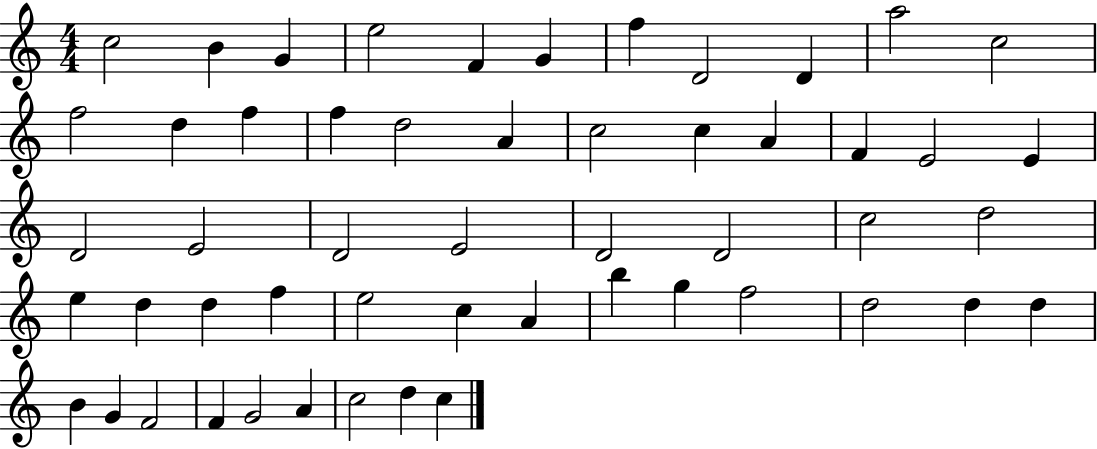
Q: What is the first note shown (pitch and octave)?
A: C5